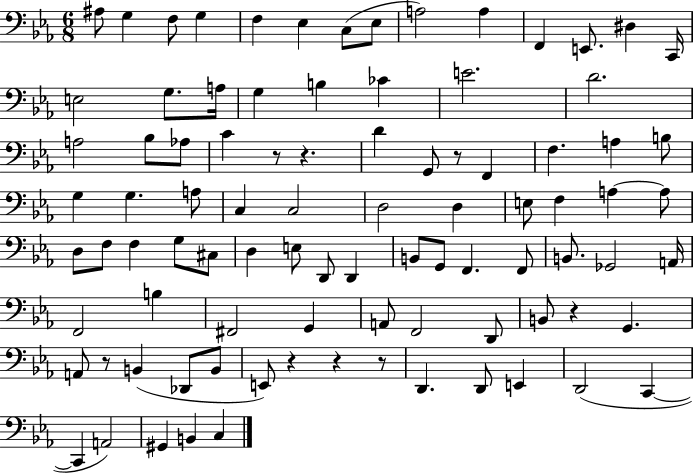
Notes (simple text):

A#3/e G3/q F3/e G3/q F3/q Eb3/q C3/e Eb3/e A3/h A3/q F2/q E2/e. D#3/q C2/s E3/h G3/e. A3/s G3/q B3/q Cb4/q E4/h. D4/h. A3/h Bb3/e Ab3/e C4/q R/e R/q. D4/q G2/e R/e F2/q F3/q. A3/q B3/e G3/q G3/q. A3/e C3/q C3/h D3/h D3/q E3/e F3/q A3/q A3/e D3/e F3/e F3/q G3/e C#3/e D3/q E3/e D2/e D2/q B2/e G2/e F2/q. F2/e B2/e. Gb2/h A2/s F2/h B3/q F#2/h G2/q A2/e F2/h D2/e B2/e R/q G2/q. A2/e R/e B2/q Db2/e B2/e E2/e R/q R/q R/e D2/q. D2/e E2/q D2/h C2/q C2/q A2/h G#2/q B2/q C3/q